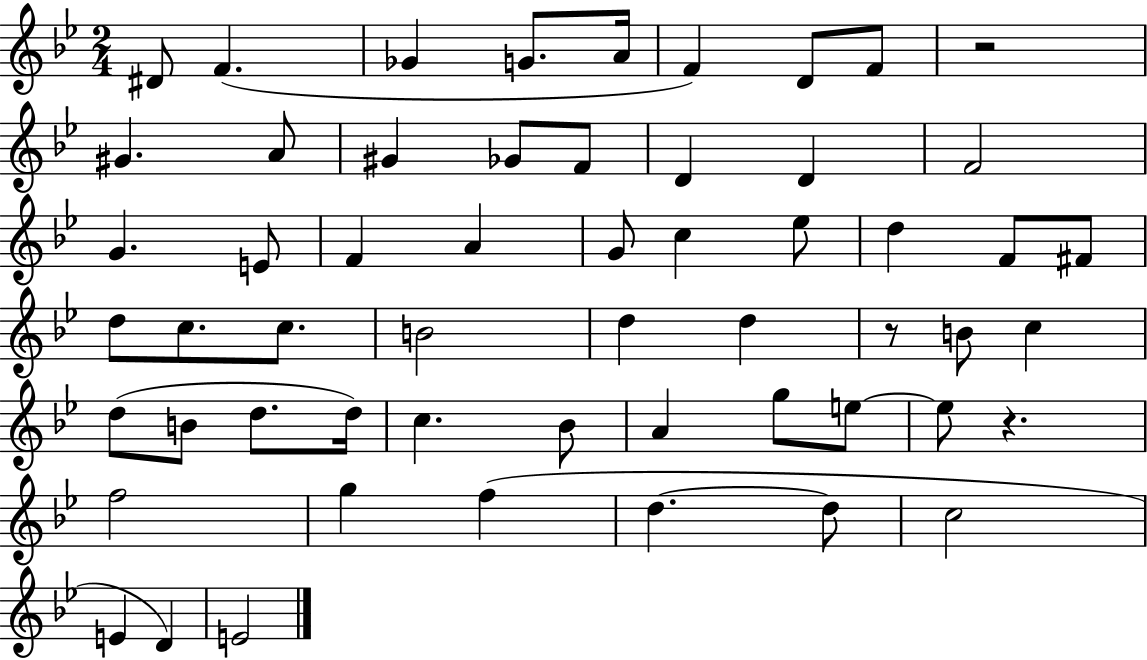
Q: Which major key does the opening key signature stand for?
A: Bb major